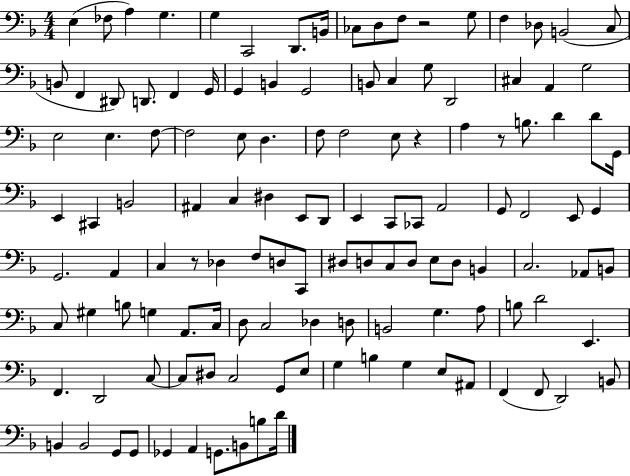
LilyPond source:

{
  \clef bass
  \numericTimeSignature
  \time 4/4
  \key f \major
  e4( fes8 a4) g4. | g4 c,2 d,8. b,16 | ces8 d8 f8 r2 g8 | f4 des8 b,2( c8 | \break b,8 f,4 dis,8) d,8. f,4 g,16 | g,4 b,4 g,2 | b,8 c4 g8 d,2 | cis4 a,4 g2 | \break e2 e4. f8~ | f2 e8 d4. | f8 f2 e8 r4 | a4 r8 b8. d'4 d'8 g,16 | \break e,4 cis,4 b,2 | ais,4 c4 dis4 e,8 d,8 | e,4 c,8 ces,8 a,2 | g,8 f,2 e,8 g,4 | \break g,2. a,4 | c4 r8 des4 f8 d8 c,8 | dis8 d8 c8 d8 e8 d8 b,4 | c2. aes,8 b,8 | \break c8 gis4 b8 g4 a,8. c16 | d8 c2 des4 d8 | b,2 g4. a8 | b8 d'2 e,4. | \break f,4. d,2 c8~ | c8 dis8 c2 g,8 e8 | g4 b4 g4 e8 ais,8 | f,4( f,8 d,2) b,8 | \break b,4 b,2 g,8 g,8 | ges,4 a,4 g,8. b,8 b8 d'16 | \bar "|."
}